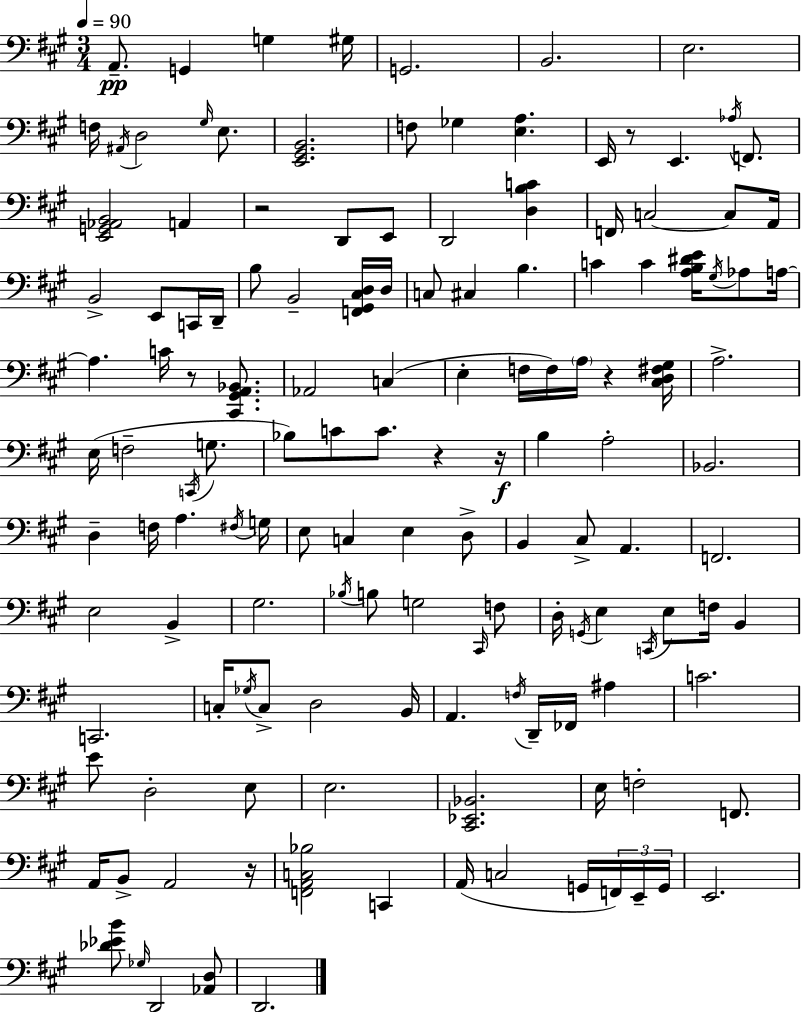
{
  \clef bass
  \numericTimeSignature
  \time 3/4
  \key a \major
  \tempo 4 = 90
  a,8.--\pp g,4 g4 gis16 | g,2. | b,2. | e2. | \break f16 \acciaccatura { ais,16 } d2 \grace { gis16 } e8. | <e, gis, b,>2. | f8 ges4 <e a>4. | e,16 r8 e,4. \acciaccatura { aes16 } f,8. | \break <e, g, aes, b,>2 a,4 | r2 d,8 e,8 | d,2 <d b c'>4 | f,16 c2~ c8 a,16 | \break b,2-> e,8 c,16 d,16-- | b8 b,2-- <f, gis, cis d>16 d16 | c8 cis4 b4. | c'4 c'4 <a b dis' e'>16 \acciaccatura { gis16 } aes8 a16~ | \break a4. c'16 r8 <cis, gis, a, bes,>8. | aes,2 c4( | e4-. f16 f16) \parenthesize a16 r4 <cis d fis gis>16 | a2.-> | \break e16( f2-- \acciaccatura { c,16 } g8. | bes8) c'8 c'8. r4 r16\f | b4 a2-. | bes,2. | \break d4-- f16 a4. \acciaccatura { fis16 } g16 | e8 c4 e4 d8-> | b,4 cis8-> a,4. | f,2. | \break e2 b,4-> | gis2. | \acciaccatura { bes16 } b8 g2 \grace { cis,16 } f8 | d16-. \acciaccatura { g,16 } e4 \acciaccatura { c,16 } e8 f16 b,4 | \break c,2. | c16-. \acciaccatura { ges16 } c8-> d2 b,16 | a,4. \acciaccatura { f16 } d,16-- fes,16 ais4 | c'2. | \break e'8 d2-. e8 | e2. | <cis, ees, bes,>2. | e16 f2-. f,8. | \break a,16 b,8-> a,2 r16 | <f, a, c bes>2 c,4 | a,16( c2 g,16 \tuplet 3/2 { f,16) e,16-- g,16 } | e,2. | \break <des' ees' b'>8 \grace { ges16 } d,2 <aes, d>8 | d,2. | \bar "|."
}